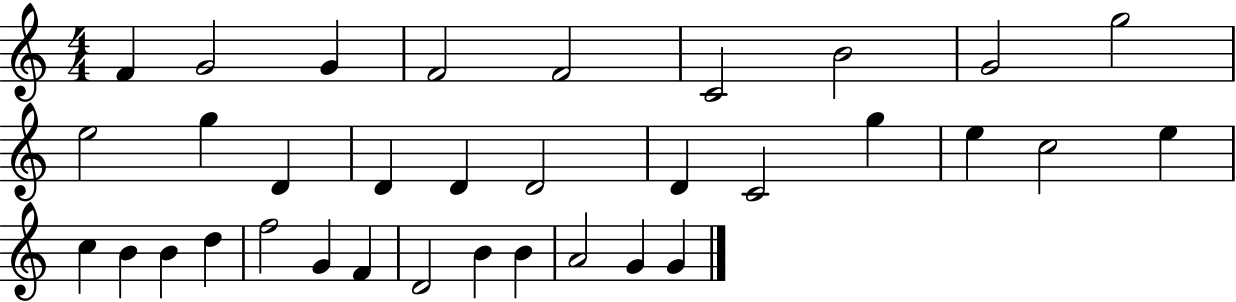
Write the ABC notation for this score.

X:1
T:
M:4/4
L:1/8
K:C
F2 G4 G2 | F4 F4 | C4 B4 | G4 g4 |
e4 g2 D2 | D2 D2 D4 | D2 C4 g2 | e2 c4 e2 |
c2 B2 B2 d2 | f4 G2 F2 | D4 B2 B2 | A4 G2 G2 |]